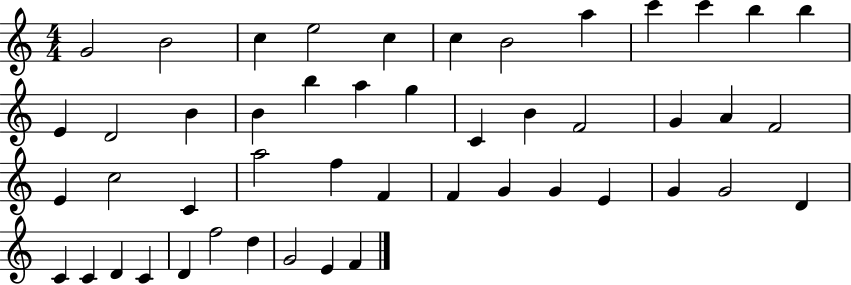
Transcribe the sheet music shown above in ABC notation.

X:1
T:
M:4/4
L:1/8
K:C
G4 B4 | c2 e4 c2 | c2 B4 a2 | c'2 c'2 b2 b2 |
E2 D4 B2 | B2 b2 a2 g2 | C2 B2 F4 | G2 A2 F4 |
E2 c4 C2 | a4 f2 F2 | F2 G2 G2 E2 | G2 G4 D2 |
C2 C2 D2 C2 | D2 f4 d2 | G4 E2 F2 |]